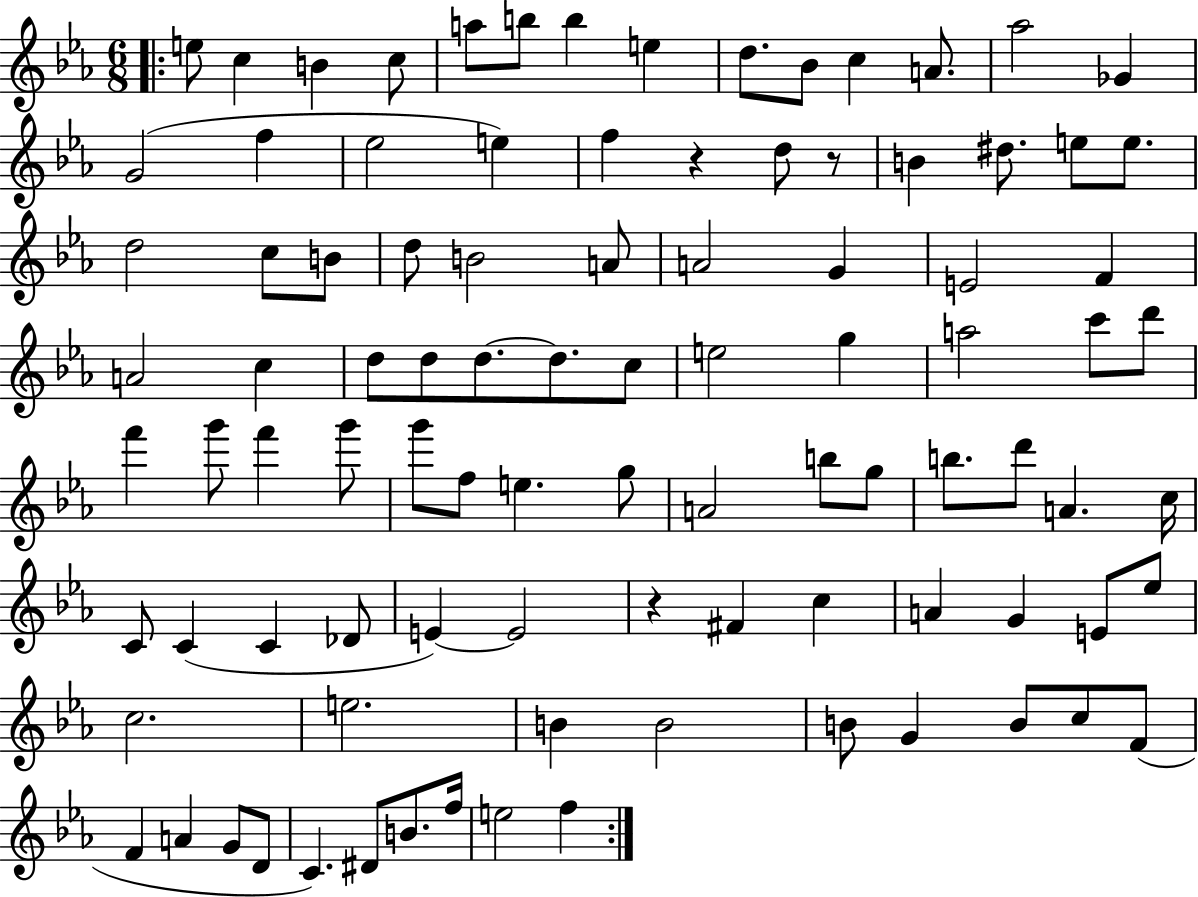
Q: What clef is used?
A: treble